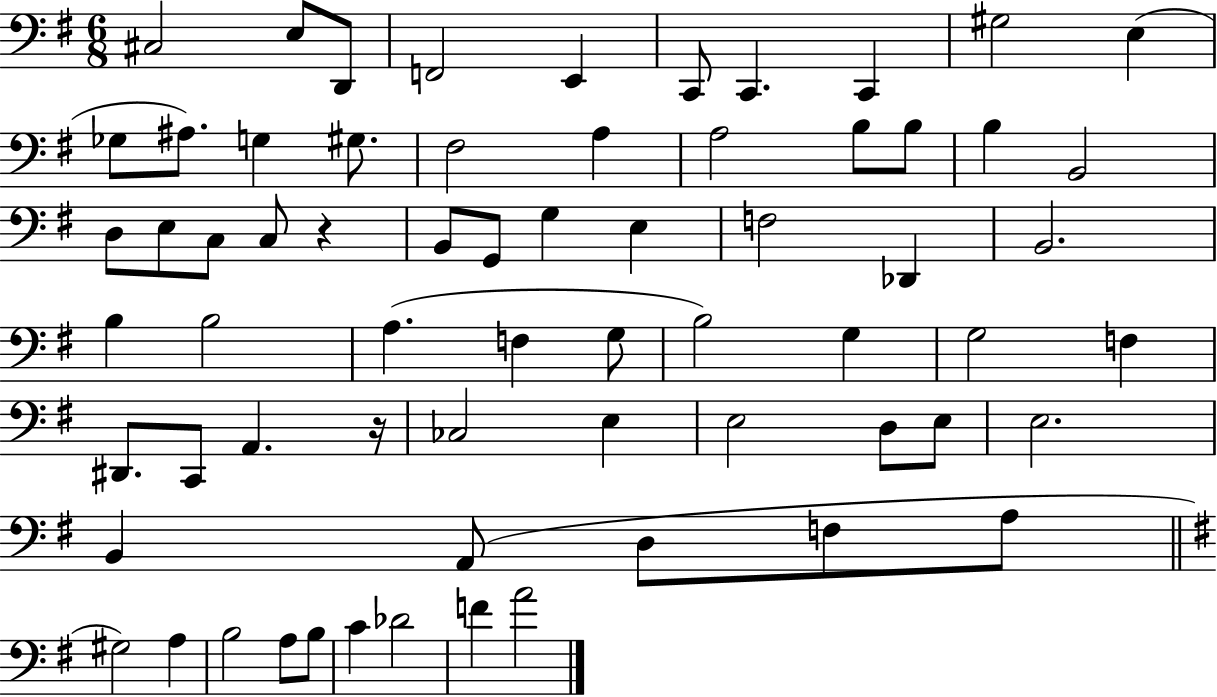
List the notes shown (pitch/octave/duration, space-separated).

C#3/h E3/e D2/e F2/h E2/q C2/e C2/q. C2/q G#3/h E3/q Gb3/e A#3/e. G3/q G#3/e. F#3/h A3/q A3/h B3/e B3/e B3/q B2/h D3/e E3/e C3/e C3/e R/q B2/e G2/e G3/q E3/q F3/h Db2/q B2/h. B3/q B3/h A3/q. F3/q G3/e B3/h G3/q G3/h F3/q D#2/e. C2/e A2/q. R/s Cb3/h E3/q E3/h D3/e E3/e E3/h. B2/q A2/e D3/e F3/e A3/e G#3/h A3/q B3/h A3/e B3/e C4/q Db4/h F4/q A4/h